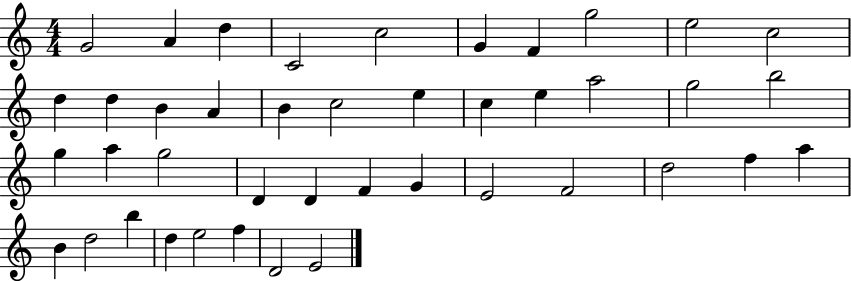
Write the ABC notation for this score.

X:1
T:
M:4/4
L:1/8
K:C
G4 A2 d2 | C4 c4 | G2 F2 g4 | e4 c4 |
d2 d2 B2 A2 | B2 c4 e2 | c2 e2 a4 | g4 b4 |
g2 a2 g4 | D2 D2 F2 G2 | E4 F4 | d4 f2 a2 |
B2 d4 b2 | d2 e4 f2 | D4 E4 |]